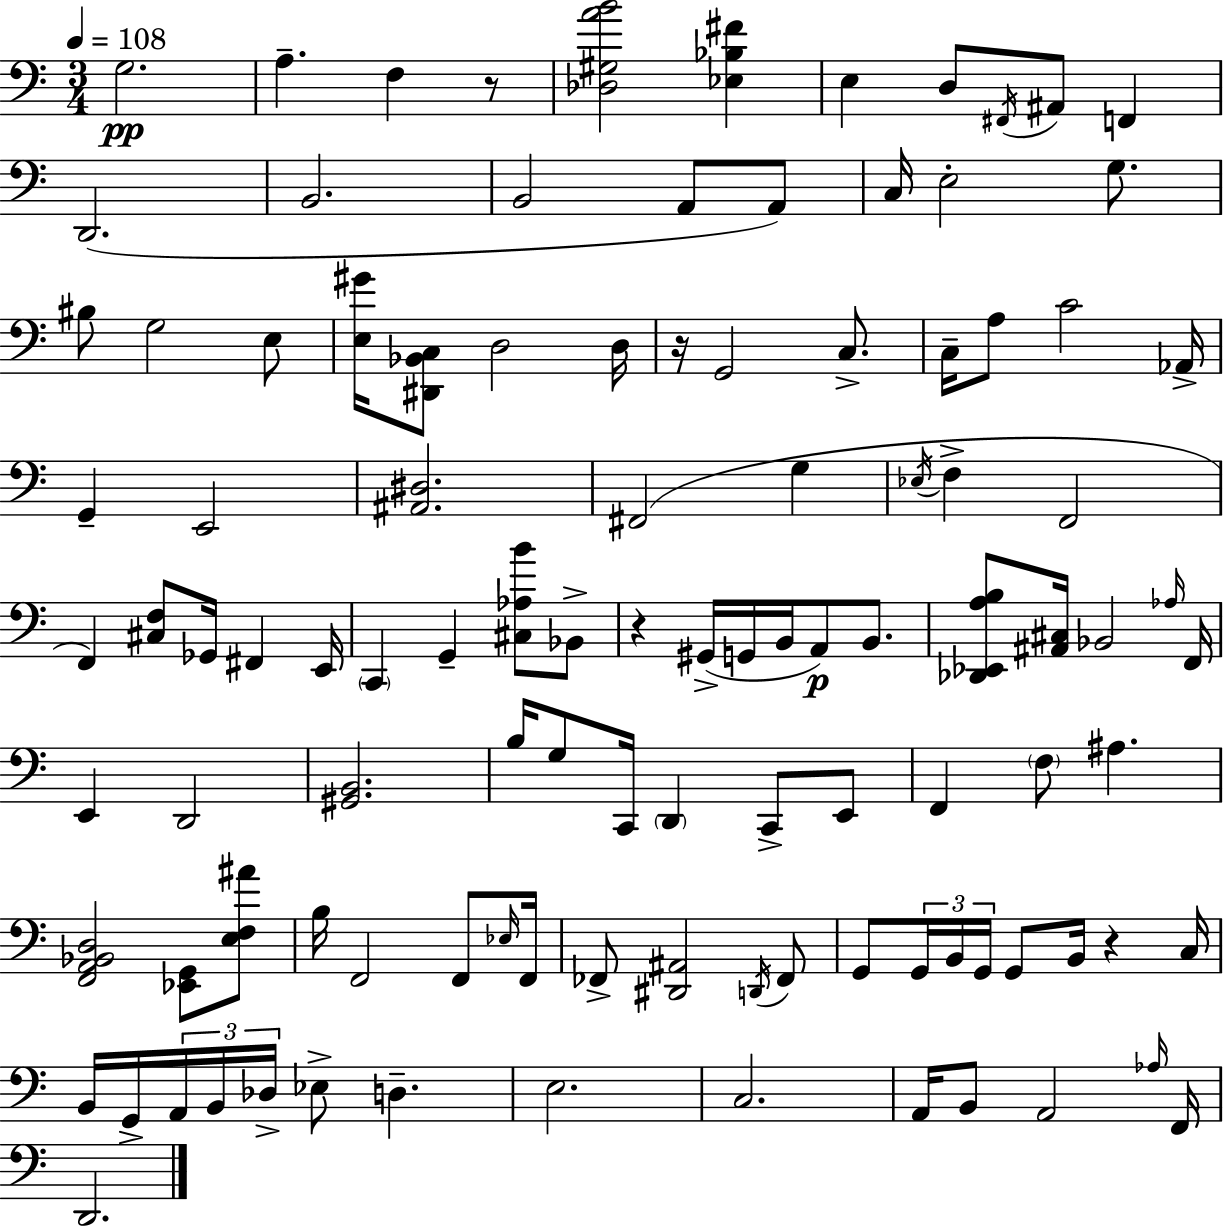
G3/h. A3/q. F3/q R/e [Db3,G#3,A4,B4]/h [Eb3,Bb3,F#4]/q E3/q D3/e {F#2/s} A#2/e F2/q D2/h. B2/h. B2/h A2/e A2/e C3/s E3/h G3/e. B#3/e G3/h E3/e [E3,G#4]/s [D#2,Bb2,C3]/e D3/h D3/s R/s G2/h C3/e. C3/s A3/e C4/h Ab2/s G2/q E2/h [A#2,D#3]/h. F#2/h G3/q {Eb3/s} F3/q F2/h F2/q [C#3,F3]/e Gb2/s F#2/q E2/s C2/q G2/q [C#3,Ab3,B4]/e Bb2/e R/q G#2/s G2/s B2/s A2/e B2/e. [Db2,Eb2,A3,B3]/e [A#2,C#3]/s Bb2/h {Ab3/s} F2/s E2/q D2/h [G#2,B2]/h. B3/s G3/e C2/s D2/q C2/e E2/e F2/q F3/e A#3/q. [F2,A2,Bb2,D3]/h [Eb2,G2]/e [E3,F3,A#4]/e B3/s F2/h F2/e {Eb3/s} F2/s Fb2/e [D#2,A#2]/h {D2/s} Fb2/e G2/e 3(G2/s B2/s G2/s) G2/e B2/s R/q C3/s B2/s G2/s 3(A2/s B2/s Db3/s) Eb3/e D3/q. E3/h. C3/h. A2/s B2/e A2/h {Ab3/s} F2/s D2/h.